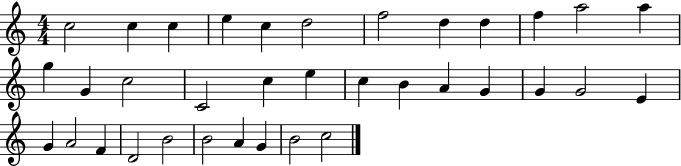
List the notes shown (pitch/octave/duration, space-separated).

C5/h C5/q C5/q E5/q C5/q D5/h F5/h D5/q D5/q F5/q A5/h A5/q G5/q G4/q C5/h C4/h C5/q E5/q C5/q B4/q A4/q G4/q G4/q G4/h E4/q G4/q A4/h F4/q D4/h B4/h B4/h A4/q G4/q B4/h C5/h